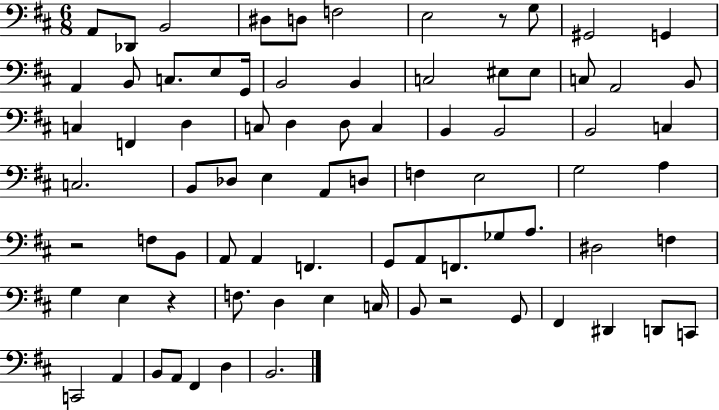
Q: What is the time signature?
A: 6/8